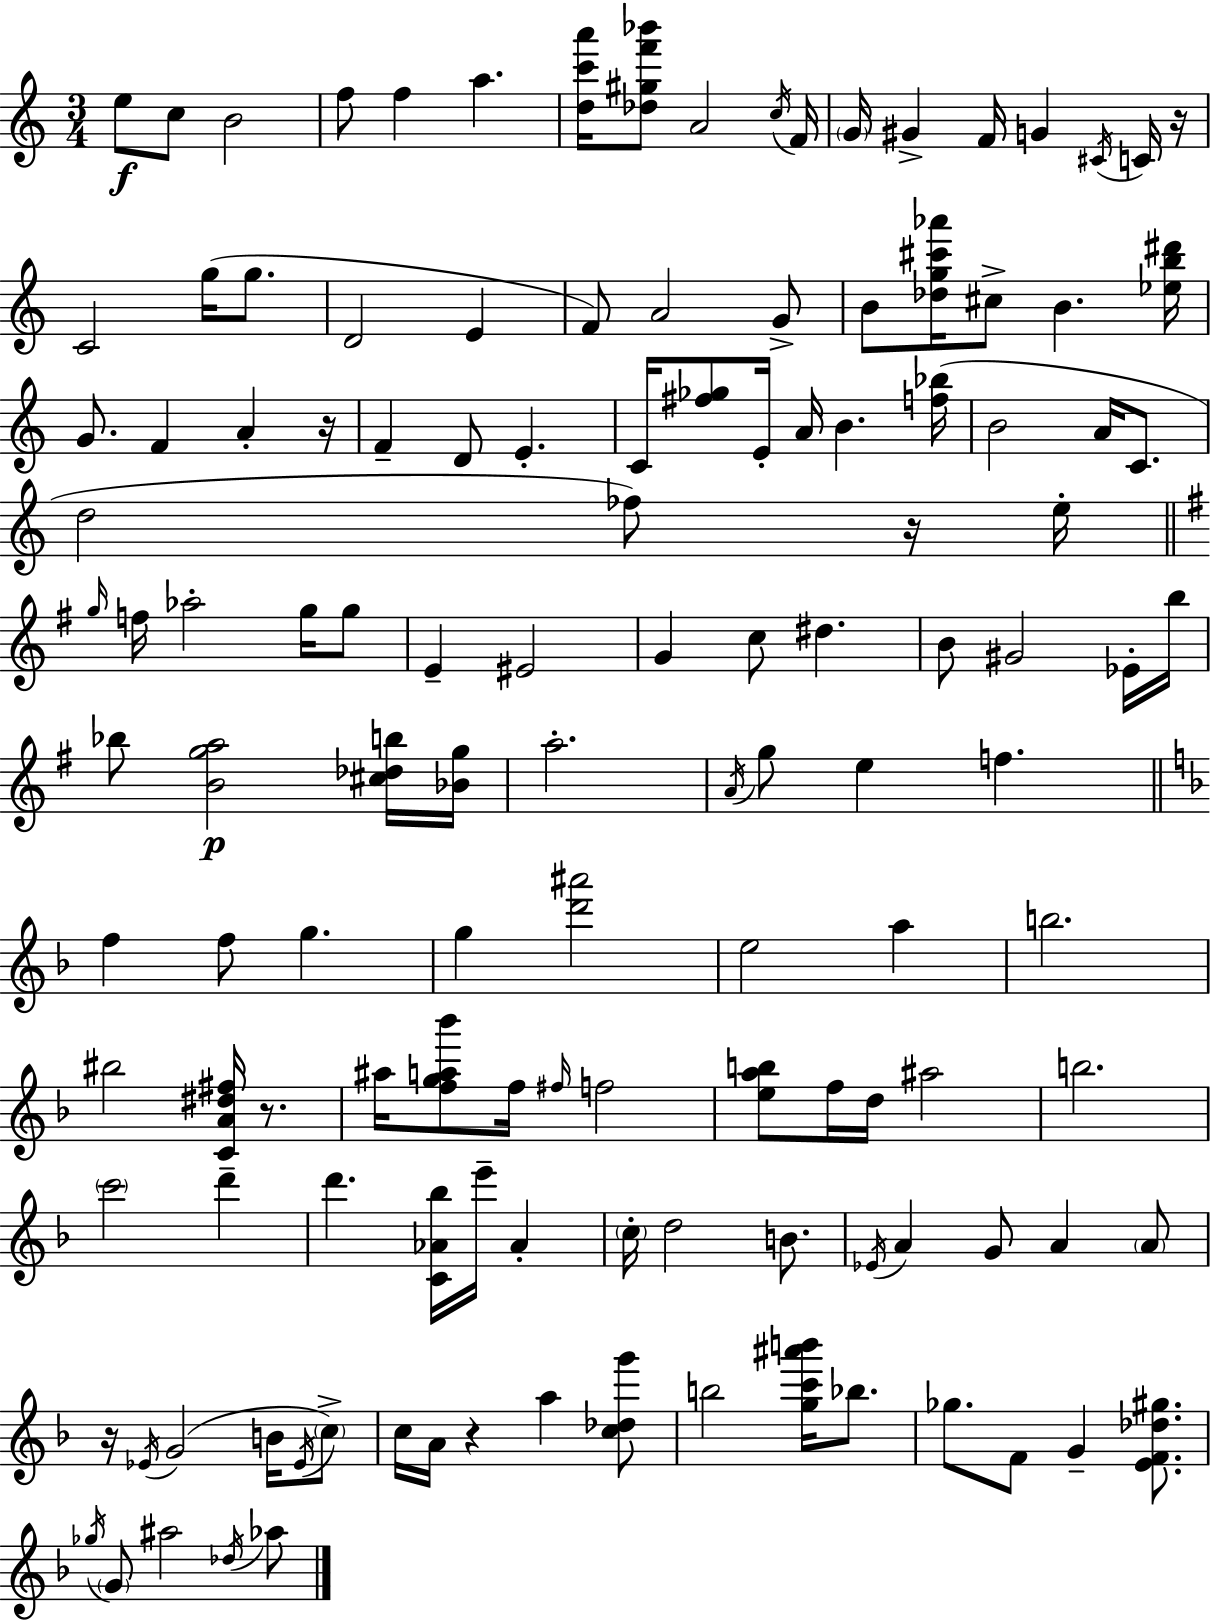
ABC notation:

X:1
T:
M:3/4
L:1/8
K:Am
!f!e c B4 | f f2 a3 | [dc'a']/2 [_d^gf'_b'] A4 {/c/2} F/2 | G/2 !accent!^G2 F/2 =G2 {/^C/2} =C/2 z/2 |
C4 (g/2 g3/2 | D4 E2 | F) A4 !accent!G | B [_dg^c'_a']/2 !accent!^c B3 [_eb^d']/2 |
G3/2 F2 .A2 z/2 | !tenuto!F2 D .E3 | C/2 [^f_g] .E/2 A/2 B3 ([=f_b]/2 | B4 A/2 C3/2 |
d4 _f) z/2 .e/2 ||
K:G
{g/2} =f/2 ._a4 g/2 g | !tenuto!E2 ^E4 | G2 c ^d3 | B ^G4 ._E/2 b/2 |
_b !p![=Bga]4 [^c_d=b]/2 [_Bg]/2 | .a6 | {/A/2} g e2 =f3 ||
K:F
f2 f g3 | g2 [d'^a']4 | e4 a2 | =b6 |
^b4 [CA^d^f]/2 z3/2 | ^a/2 [fg=ab'] f/2 {^f/2} =f4 | [ea=b] f/2 d/2 ^a4 | =b6 |
c'4 !tenuto!d'2 | d'3 [C_Ab]/2 !tenuto!e'/2 ._A2 | .c/2 d4 =B3/2 | {/_E/2} A2 G A2 A |
z/2 {/_E/2} (G4 =B/2 {/_E/2} !accent!c) | c/2 A/2 z2 a2 [c_dg'] | =b4 [gc'^a'=b']/2 _b3/2 | _g3/2 F !tenuto!=G2 [EF_d^g]3/2 |
{/_g/2} =G ^a4 {/_d/2} _a |]